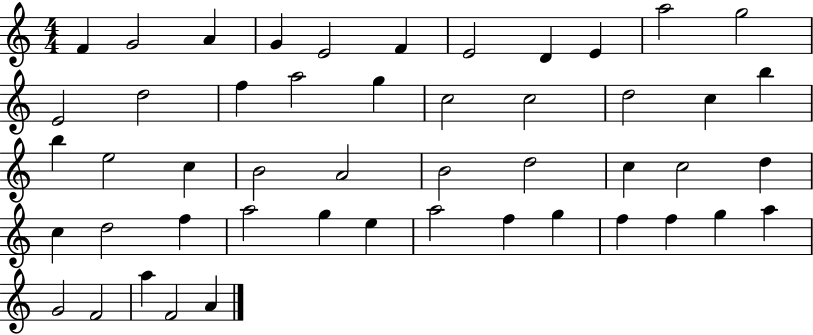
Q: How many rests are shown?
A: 0